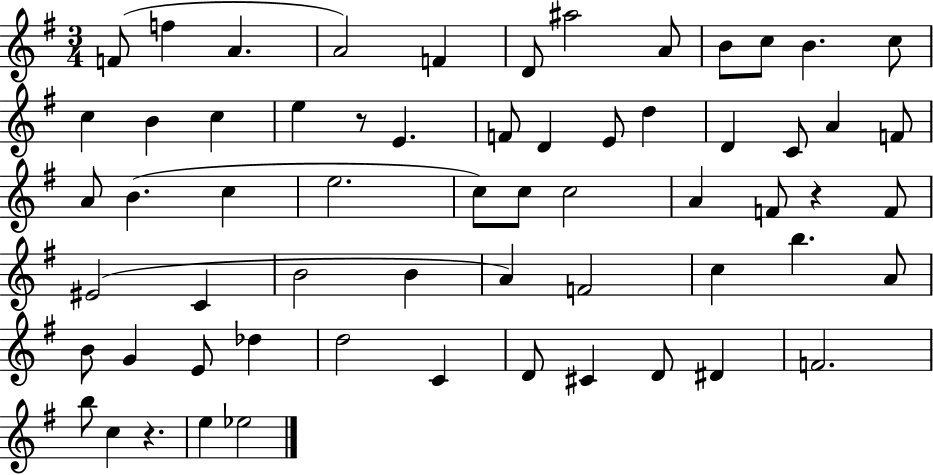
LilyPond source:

{
  \clef treble
  \numericTimeSignature
  \time 3/4
  \key g \major
  f'8( f''4 a'4. | a'2) f'4 | d'8 ais''2 a'8 | b'8 c''8 b'4. c''8 | \break c''4 b'4 c''4 | e''4 r8 e'4. | f'8 d'4 e'8 d''4 | d'4 c'8 a'4 f'8 | \break a'8 b'4.( c''4 | e''2. | c''8) c''8 c''2 | a'4 f'8 r4 f'8 | \break eis'2( c'4 | b'2 b'4 | a'4) f'2 | c''4 b''4. a'8 | \break b'8 g'4 e'8 des''4 | d''2 c'4 | d'8 cis'4 d'8 dis'4 | f'2. | \break b''8 c''4 r4. | e''4 ees''2 | \bar "|."
}